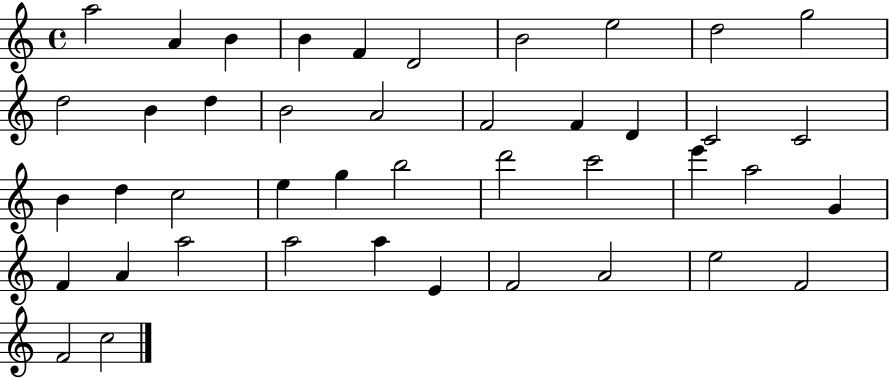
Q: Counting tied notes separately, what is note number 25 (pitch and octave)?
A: G5